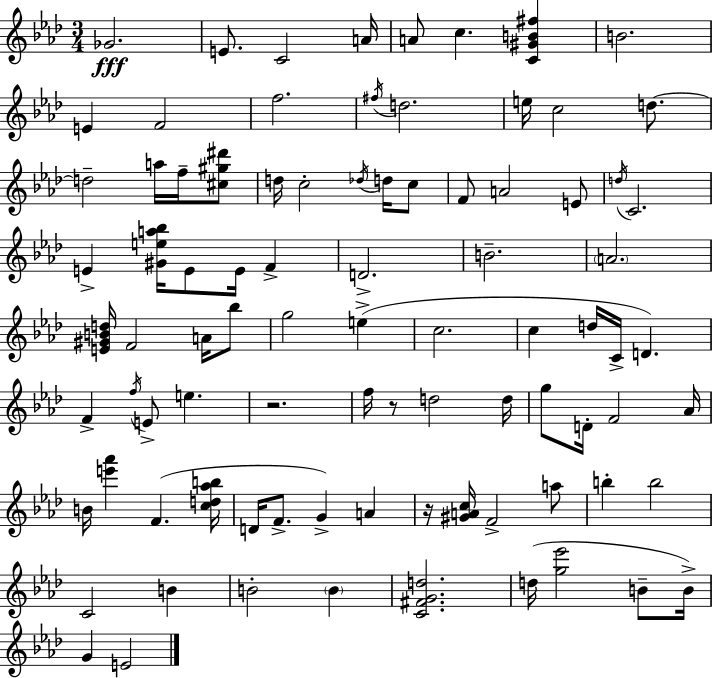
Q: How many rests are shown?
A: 3